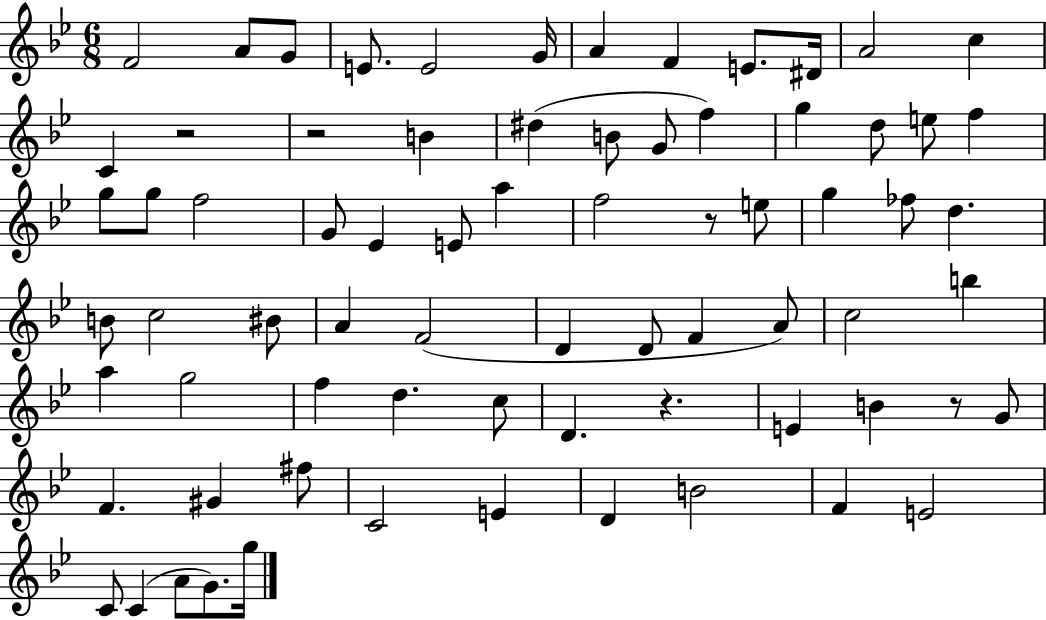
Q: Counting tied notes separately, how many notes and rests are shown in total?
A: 73